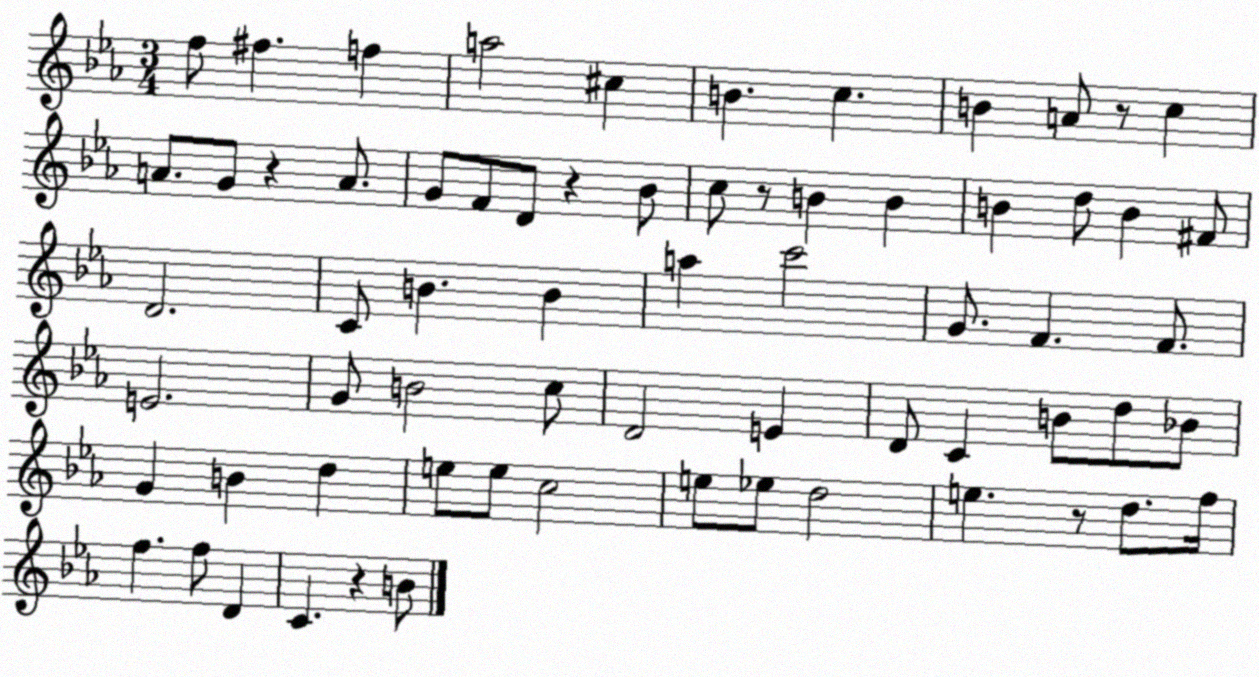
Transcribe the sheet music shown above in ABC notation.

X:1
T:
M:3/4
L:1/8
K:Eb
f ^f3 =f2 | =a4 ^c2 | =B3 c3 | =B2 =A z c2 |
=A3/2 G z2 =A3/2 | G F D z2 B | c z =B2 =B2 | =B2 d =B2 ^F |
D6 | C =B3 =B2 | =a2 c'4 | G3/2 F3 F3/2 |
=E6 | G =B4 c | D4 =E2 | D C2 =B d _B |
G2 =B2 d2 | =e =e c4 | =e _e d4 | =e3 z d3/2 f/2 |
f3 f D2 | C3 z2 =B |]